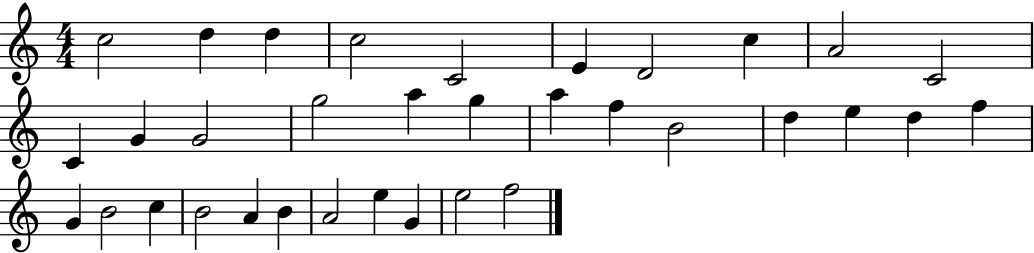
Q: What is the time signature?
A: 4/4